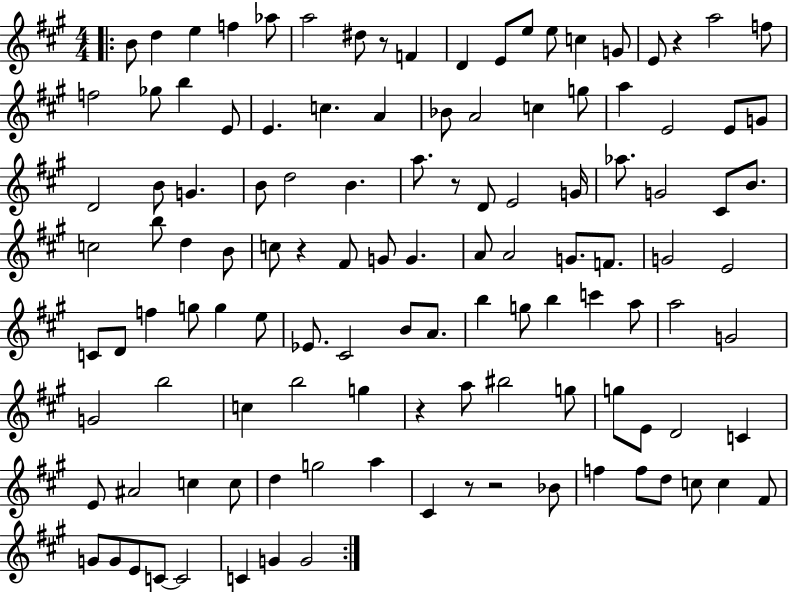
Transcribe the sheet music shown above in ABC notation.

X:1
T:
M:4/4
L:1/8
K:A
|: B d2 e2 =f2 _a | a4 ^d z =F2 | D2 E e e =c2 =G | E z2 a4 =f |
=f4 _g b2 E | E3 =c3 A2 | _B A4 =c2 =g | a2 E4 E =G |
D4 B =G3 | B d4 B3 | a3/2 z D E4 =G/2 | _a3/2 =G4 C B3/2 |
=c4 b d2 B | =c z2 F =G =G3 | A A4 =G3/2 =F3/2 | =G4 E4 |
=C D =f2 =g =g2 e | _E3/2 C4 B A3/2 | b2 =g b2 =c'2 a | a4 =G4 |
=G4 b4 | =c2 b4 =g2 | z2 a ^b4 =g | =g E D4 =C2 |
E ^A4 =c2 =c | d2 =g4 a2 | C2 z z4 _B | =f2 =f d =c =c2 ^F |
=G =G E =C- =C4 | =C2 =G2 =G4 :|